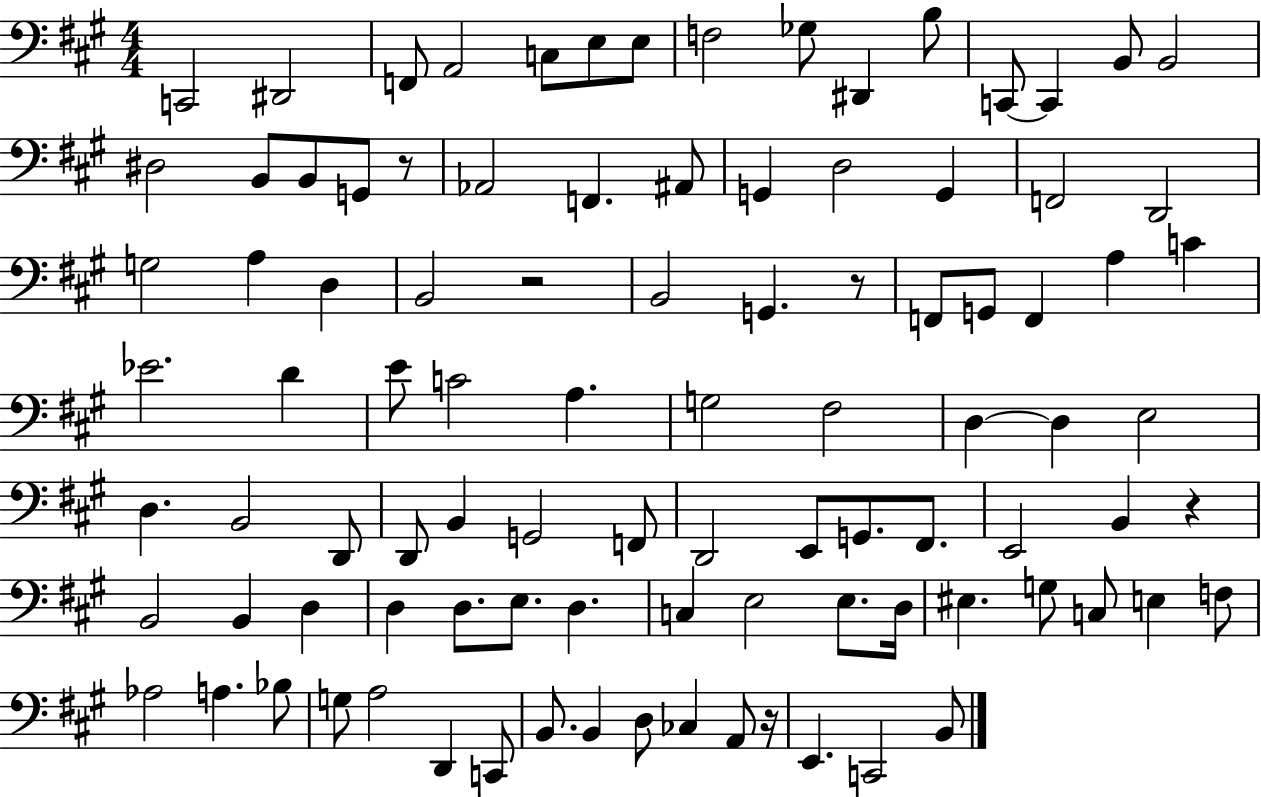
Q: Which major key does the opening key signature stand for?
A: A major